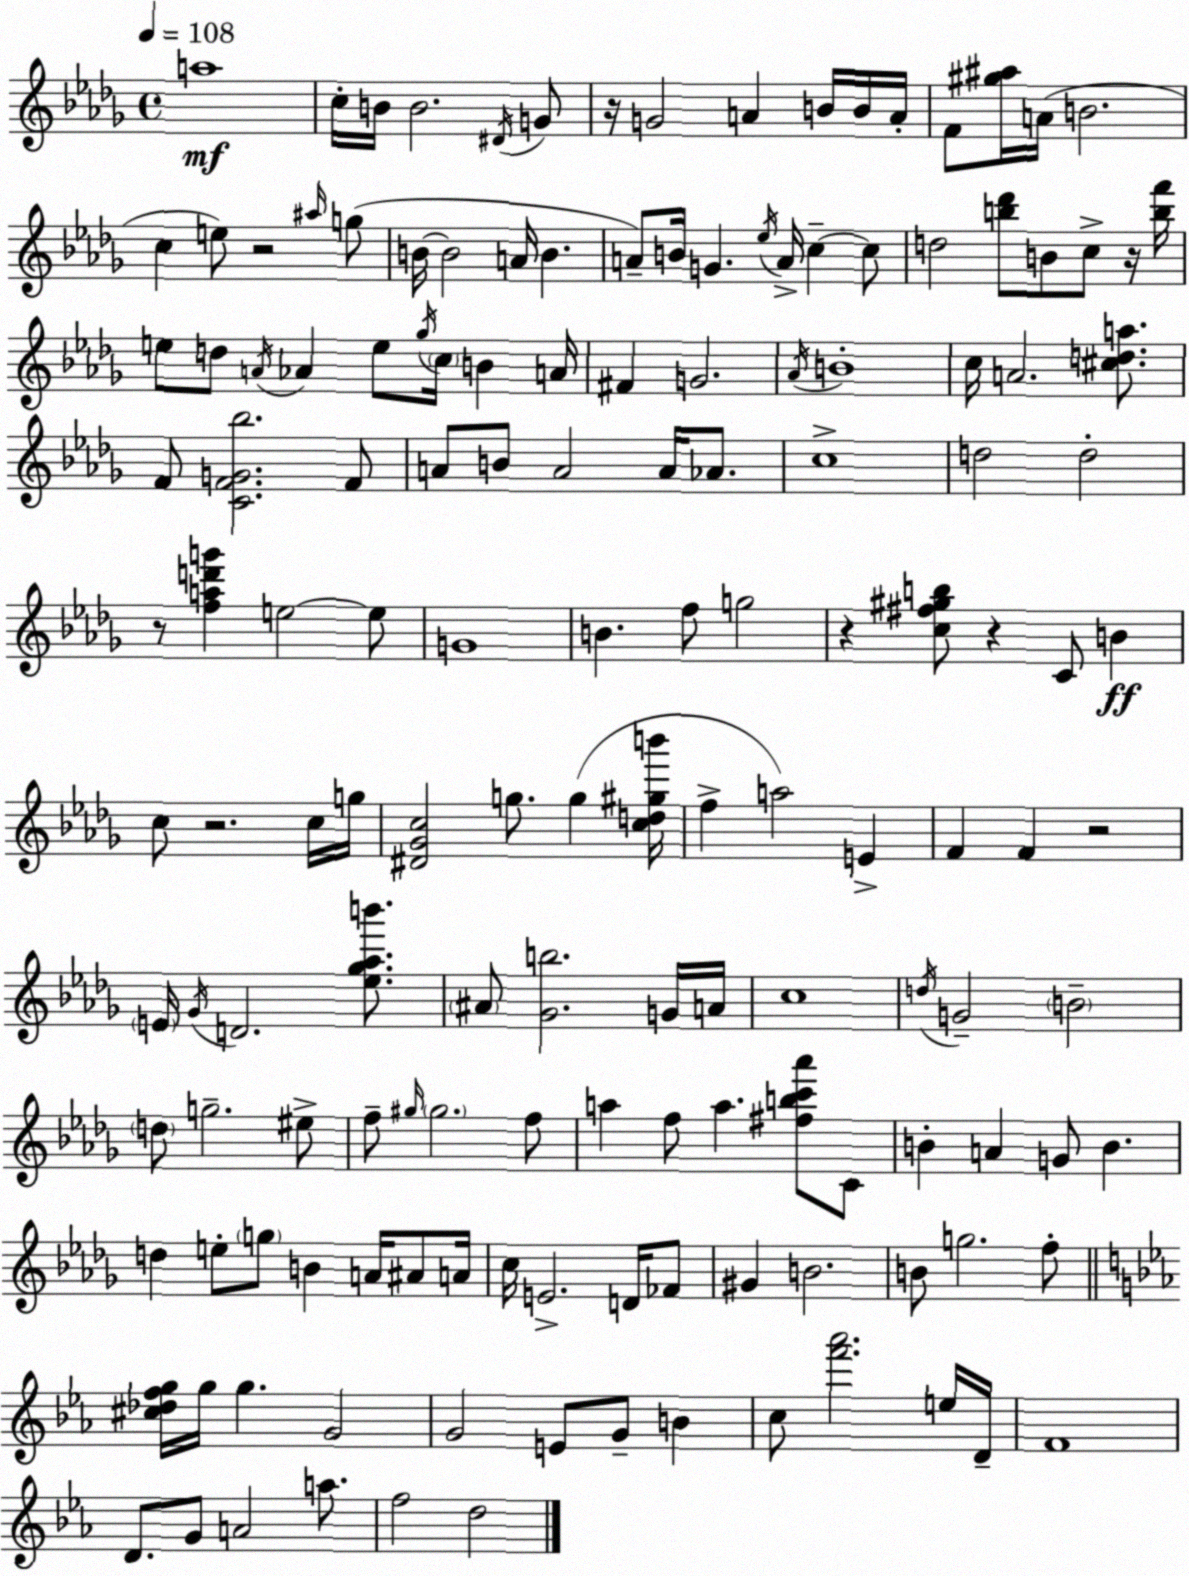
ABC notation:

X:1
T:
M:C
L:1/8
Q:1/4=108
K:Bbm
!mf!=a8 | .c/2 =B/2 =B6 {/^D/2} =G | z/2 =G4 =A2 =B/2 =B/2 .=A/2 | F [^g^a]/2 (=A/2 =B6 |
c2 =e) z4 {^a/2} (=g | =B/2- =B4 =A/2 =B3 | !tenuto!=A) =B/2 =G3 {/e/2} !accent!=A/2 !tenuto!c2- c | =d4 [=b_d'] =B !accent!c z/2 [=bf']/2 |
=e =d {/=A/2} _A2 =e {/g/2} c/2 =B2 =A/2 | ^F2 =G6 | {/A/2} .=B8 | c/2 =A6 [^c=d=a]3/2 |
F [CF=Gb]6 F | =A =B =A4 =A/2 _A3/2 | !accent!c8 | =d4 .=d4 |
z [f=a=d'=g']2 =e4- =e | =G8 | =B3 f =g4 | z2 [c^f^g=b] z2 C !ff!=B2 |
c z6 c/2 =g/2 | [^DGc]4 =g3/2 (=g2 [c=d^g=b']/2 | !accent!f2 =a4) !accent!=E2 | F2 F2 z4 |
=E/2 {/G/2} =D6 [_ega=b']3/2 | ^A [G=b]6 =G/2 =A/2 | c8 | {/=d/2} !tenuto!=G4 !tenuto!=B4 |
=d !tenuto!=g6 !accent!^e | !tenuto!f {^g/2} ^g6 f | =a2 f =a3 [^f=bc'_a'] C | .=B2 =A2 =G =B3 |
=d2 .=e =g =B2 =A/2 ^A =A/2 | c/2 !accent!=E6 =D/2 _F | ^G2 =B6 | =B =g6 .f ||
K:Eb
[^c_dfg]/2 g/2 g3 G4 | G4 =E !tenuto!G =B2 | c [f'a']6 =e/2 !tenuto!D/2 | F8 |
D3/2 G =A4 =a3/2 | f4 d4 |]